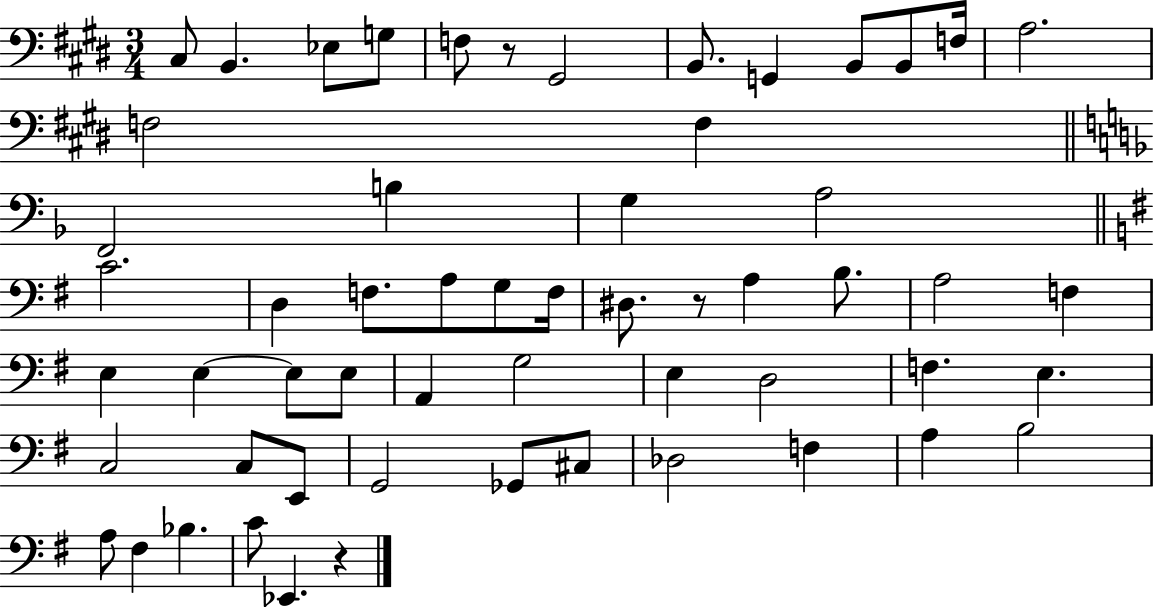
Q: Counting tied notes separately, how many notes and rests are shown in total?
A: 57